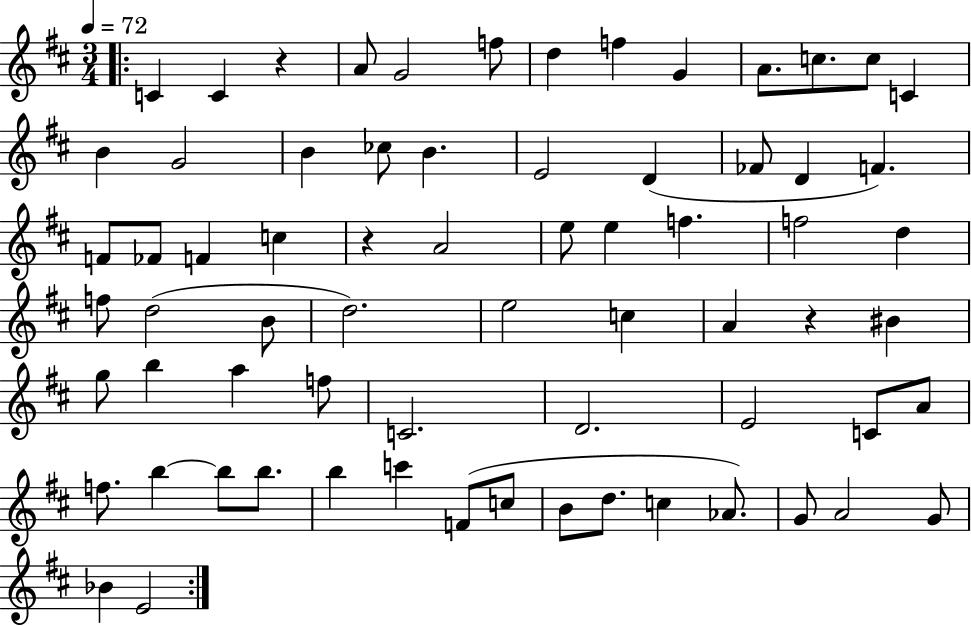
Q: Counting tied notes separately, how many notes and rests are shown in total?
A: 69